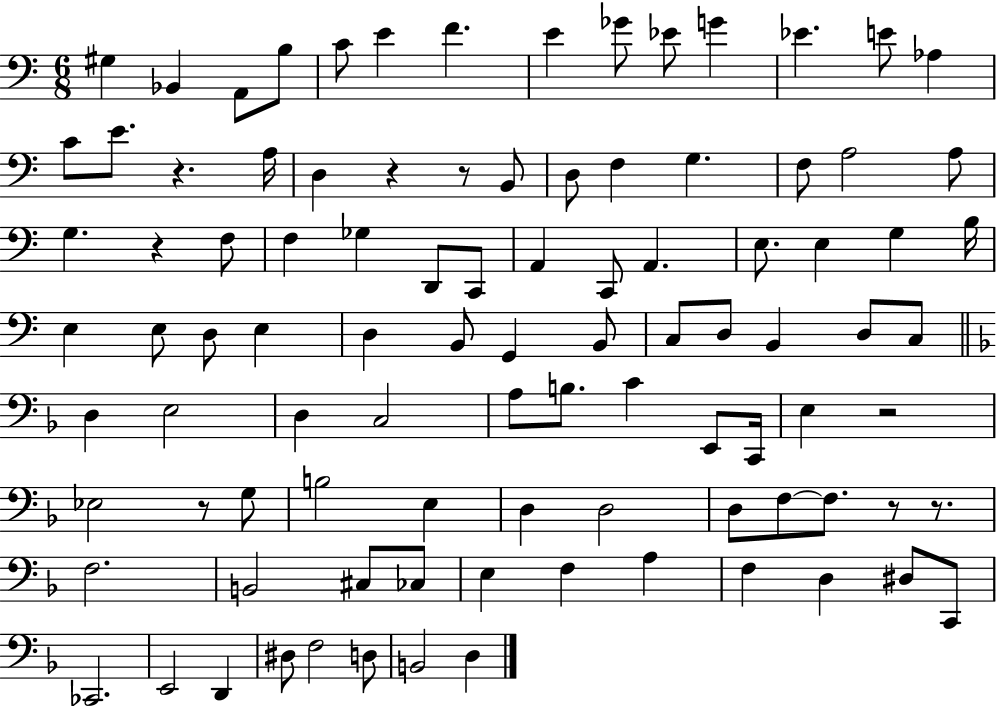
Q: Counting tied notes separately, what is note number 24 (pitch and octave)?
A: A3